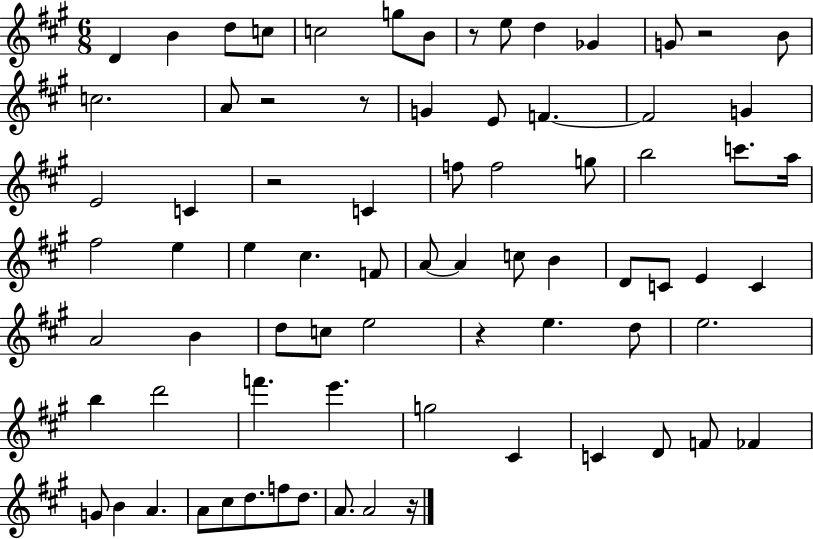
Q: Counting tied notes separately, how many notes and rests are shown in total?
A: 76